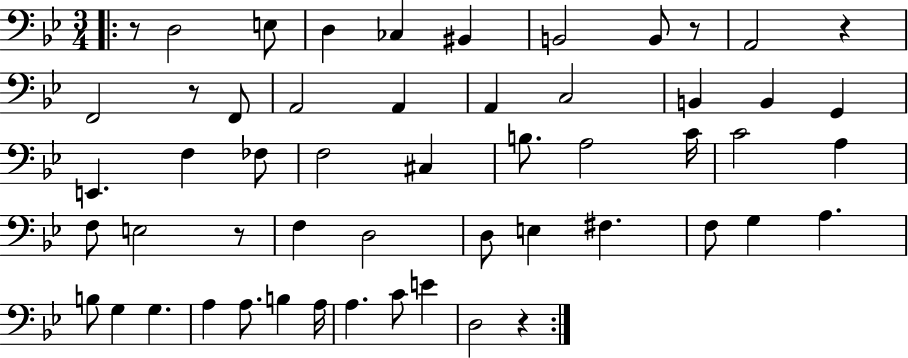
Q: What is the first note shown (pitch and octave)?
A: D3